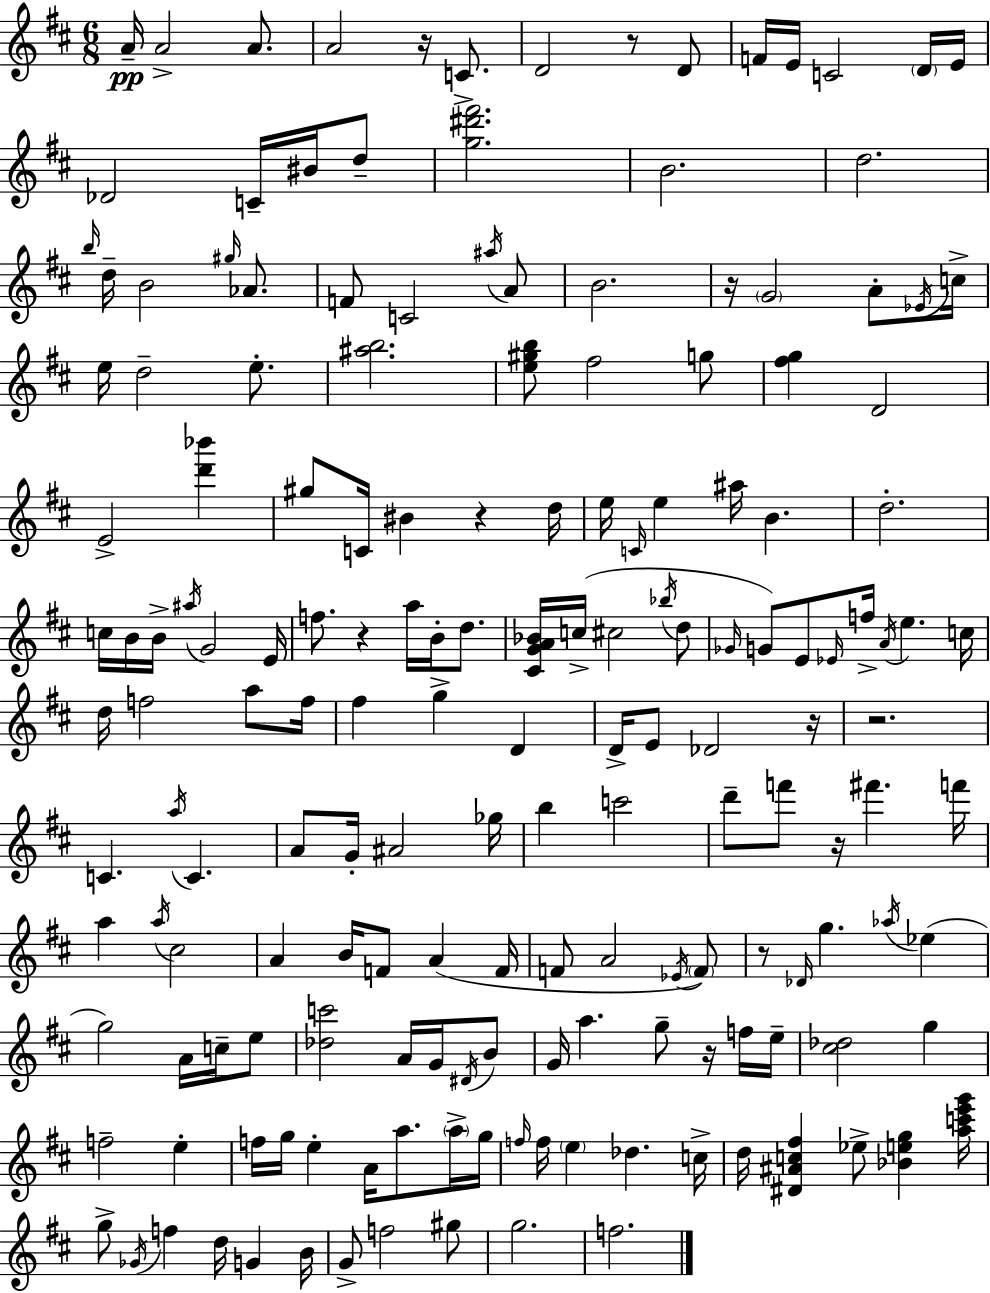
A4/s A4/h A4/e. A4/h R/s C4/e. D4/h R/e D4/e F4/s E4/s C4/h D4/s E4/s Db4/h C4/s B#4/s D5/e [G5,D#6,F#6]/h. B4/h. D5/h. {B5/s} D5/s B4/h {G#5/s} Ab4/e. F4/e C4/h {A#5/s} A4/e B4/h. R/s G4/h A4/e {Eb4/s} C5/s E5/s D5/h E5/e. [A#5,B5]/h. [E5,G#5,B5]/e F#5/h G5/e [F#5,G5]/q D4/h E4/h [D6,Bb6]/q G#5/e C4/s B#4/q R/q D5/s E5/s {C4/s} E5/q A#5/s B4/q. D5/h. C5/s B4/s B4/s {A#5/s} G4/h E4/s F5/e. R/q A5/s B4/s D5/e. [C#4,G4,A4,Bb4]/s C5/s C#5/h {Bb5/s} D5/e {Gb4/s} G4/e E4/e {Eb4/s} F5/s {A4/s} E5/q. C5/s D5/s F5/h A5/e F5/s F#5/q G5/q D4/q D4/s E4/e Db4/h R/s R/h. C4/q. {A5/s} C4/q. A4/e G4/s A#4/h Gb5/s B5/q C6/h D6/e F6/e R/s F#6/q. F6/s A5/q {A5/s} C#5/h A4/q B4/s F4/e A4/q F4/s F4/e A4/h {Eb4/s} F4/e R/e {Db4/s} G5/q. {Ab5/s} Eb5/q G5/h A4/s C5/s E5/e [Db5,C6]/h A4/s G4/s {D#4/s} B4/e G4/s A5/q. G5/e R/s F5/s E5/s [C#5,Db5]/h G5/q F5/h E5/q F5/s G5/s E5/q A4/s A5/e. A5/s G5/s {F5/s} F5/s E5/q Db5/q. C5/s D5/s [D#4,A#4,C5,F#5]/q Eb5/e [Bb4,E5,G5]/q [A5,C6,E6,G6]/s G5/e {Gb4/s} F5/q D5/s G4/q B4/s G4/e F5/h G#5/e G5/h. F5/h.